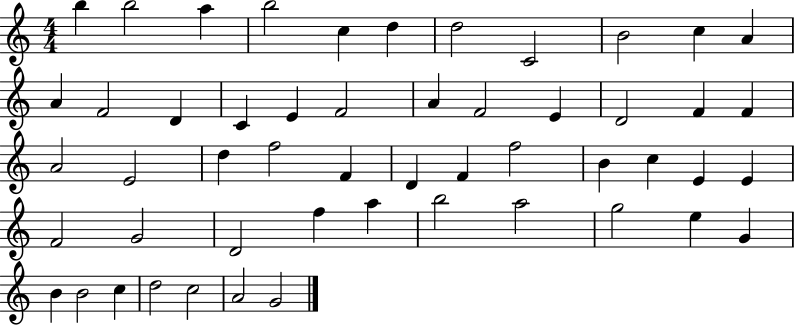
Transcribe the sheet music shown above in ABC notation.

X:1
T:
M:4/4
L:1/8
K:C
b2 b4 a2 | b4 c2 d2 | d4 C4 | B4 c2 A2 |
A2 F4 D2 | C2 E2 F4 | A2 F4 E2 | D4 F2 F2 |
A4 E4 | d2 f4 F2 | D2 F2 f4 | B2 c2 E2 E2 |
F4 G4 | D4 f2 a2 | b4 a4 | g4 e2 G2 |
B2 B4 c2 | d4 c4 | A4 G4 |]